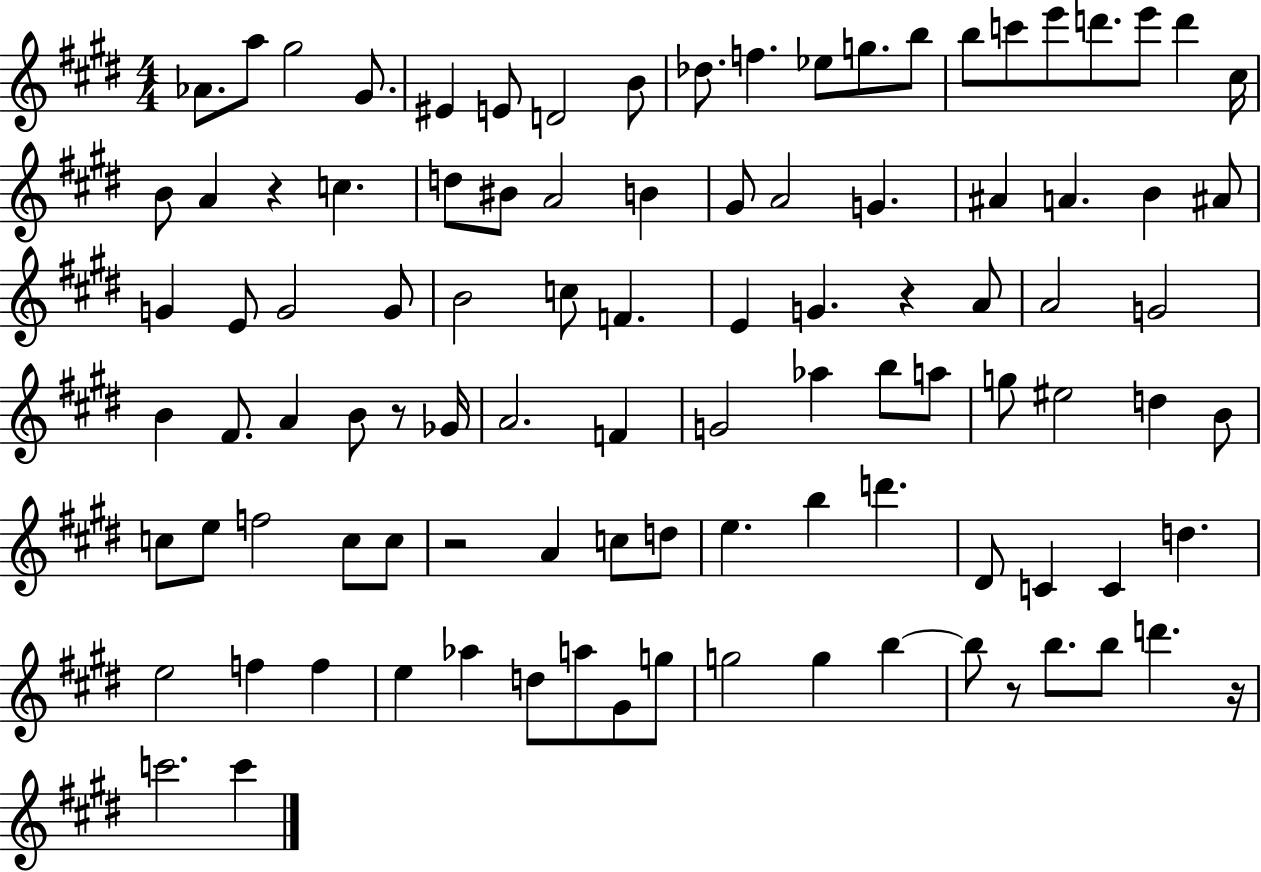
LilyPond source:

{
  \clef treble
  \numericTimeSignature
  \time 4/4
  \key e \major
  aes'8. a''8 gis''2 gis'8. | eis'4 e'8 d'2 b'8 | des''8. f''4. ees''8 g''8. b''8 | b''8 c'''8 e'''8 d'''8. e'''8 d'''4 cis''16 | \break b'8 a'4 r4 c''4. | d''8 bis'8 a'2 b'4 | gis'8 a'2 g'4. | ais'4 a'4. b'4 ais'8 | \break g'4 e'8 g'2 g'8 | b'2 c''8 f'4. | e'4 g'4. r4 a'8 | a'2 g'2 | \break b'4 fis'8. a'4 b'8 r8 ges'16 | a'2. f'4 | g'2 aes''4 b''8 a''8 | g''8 eis''2 d''4 b'8 | \break c''8 e''8 f''2 c''8 c''8 | r2 a'4 c''8 d''8 | e''4. b''4 d'''4. | dis'8 c'4 c'4 d''4. | \break e''2 f''4 f''4 | e''4 aes''4 d''8 a''8 gis'8 g''8 | g''2 g''4 b''4~ | b''8 r8 b''8. b''8 d'''4. r16 | \break c'''2. c'''4 | \bar "|."
}